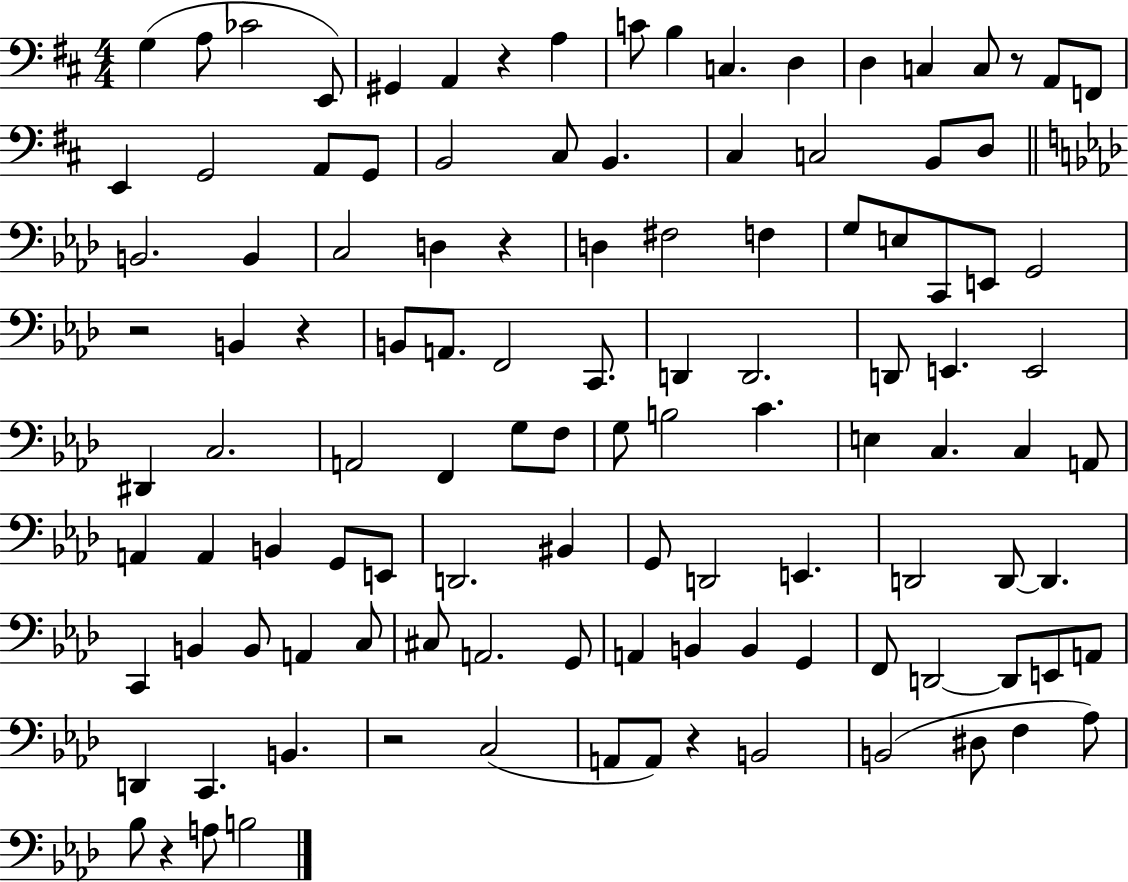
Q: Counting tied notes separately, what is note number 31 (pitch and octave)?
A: D3